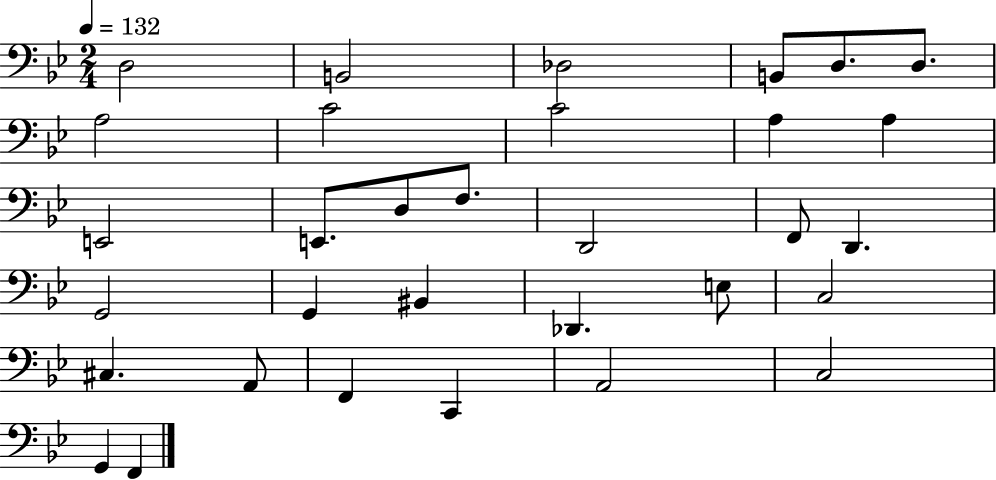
D3/h B2/h Db3/h B2/e D3/e. D3/e. A3/h C4/h C4/h A3/q A3/q E2/h E2/e. D3/e F3/e. D2/h F2/e D2/q. G2/h G2/q B#2/q Db2/q. E3/e C3/h C#3/q. A2/e F2/q C2/q A2/h C3/h G2/q F2/q